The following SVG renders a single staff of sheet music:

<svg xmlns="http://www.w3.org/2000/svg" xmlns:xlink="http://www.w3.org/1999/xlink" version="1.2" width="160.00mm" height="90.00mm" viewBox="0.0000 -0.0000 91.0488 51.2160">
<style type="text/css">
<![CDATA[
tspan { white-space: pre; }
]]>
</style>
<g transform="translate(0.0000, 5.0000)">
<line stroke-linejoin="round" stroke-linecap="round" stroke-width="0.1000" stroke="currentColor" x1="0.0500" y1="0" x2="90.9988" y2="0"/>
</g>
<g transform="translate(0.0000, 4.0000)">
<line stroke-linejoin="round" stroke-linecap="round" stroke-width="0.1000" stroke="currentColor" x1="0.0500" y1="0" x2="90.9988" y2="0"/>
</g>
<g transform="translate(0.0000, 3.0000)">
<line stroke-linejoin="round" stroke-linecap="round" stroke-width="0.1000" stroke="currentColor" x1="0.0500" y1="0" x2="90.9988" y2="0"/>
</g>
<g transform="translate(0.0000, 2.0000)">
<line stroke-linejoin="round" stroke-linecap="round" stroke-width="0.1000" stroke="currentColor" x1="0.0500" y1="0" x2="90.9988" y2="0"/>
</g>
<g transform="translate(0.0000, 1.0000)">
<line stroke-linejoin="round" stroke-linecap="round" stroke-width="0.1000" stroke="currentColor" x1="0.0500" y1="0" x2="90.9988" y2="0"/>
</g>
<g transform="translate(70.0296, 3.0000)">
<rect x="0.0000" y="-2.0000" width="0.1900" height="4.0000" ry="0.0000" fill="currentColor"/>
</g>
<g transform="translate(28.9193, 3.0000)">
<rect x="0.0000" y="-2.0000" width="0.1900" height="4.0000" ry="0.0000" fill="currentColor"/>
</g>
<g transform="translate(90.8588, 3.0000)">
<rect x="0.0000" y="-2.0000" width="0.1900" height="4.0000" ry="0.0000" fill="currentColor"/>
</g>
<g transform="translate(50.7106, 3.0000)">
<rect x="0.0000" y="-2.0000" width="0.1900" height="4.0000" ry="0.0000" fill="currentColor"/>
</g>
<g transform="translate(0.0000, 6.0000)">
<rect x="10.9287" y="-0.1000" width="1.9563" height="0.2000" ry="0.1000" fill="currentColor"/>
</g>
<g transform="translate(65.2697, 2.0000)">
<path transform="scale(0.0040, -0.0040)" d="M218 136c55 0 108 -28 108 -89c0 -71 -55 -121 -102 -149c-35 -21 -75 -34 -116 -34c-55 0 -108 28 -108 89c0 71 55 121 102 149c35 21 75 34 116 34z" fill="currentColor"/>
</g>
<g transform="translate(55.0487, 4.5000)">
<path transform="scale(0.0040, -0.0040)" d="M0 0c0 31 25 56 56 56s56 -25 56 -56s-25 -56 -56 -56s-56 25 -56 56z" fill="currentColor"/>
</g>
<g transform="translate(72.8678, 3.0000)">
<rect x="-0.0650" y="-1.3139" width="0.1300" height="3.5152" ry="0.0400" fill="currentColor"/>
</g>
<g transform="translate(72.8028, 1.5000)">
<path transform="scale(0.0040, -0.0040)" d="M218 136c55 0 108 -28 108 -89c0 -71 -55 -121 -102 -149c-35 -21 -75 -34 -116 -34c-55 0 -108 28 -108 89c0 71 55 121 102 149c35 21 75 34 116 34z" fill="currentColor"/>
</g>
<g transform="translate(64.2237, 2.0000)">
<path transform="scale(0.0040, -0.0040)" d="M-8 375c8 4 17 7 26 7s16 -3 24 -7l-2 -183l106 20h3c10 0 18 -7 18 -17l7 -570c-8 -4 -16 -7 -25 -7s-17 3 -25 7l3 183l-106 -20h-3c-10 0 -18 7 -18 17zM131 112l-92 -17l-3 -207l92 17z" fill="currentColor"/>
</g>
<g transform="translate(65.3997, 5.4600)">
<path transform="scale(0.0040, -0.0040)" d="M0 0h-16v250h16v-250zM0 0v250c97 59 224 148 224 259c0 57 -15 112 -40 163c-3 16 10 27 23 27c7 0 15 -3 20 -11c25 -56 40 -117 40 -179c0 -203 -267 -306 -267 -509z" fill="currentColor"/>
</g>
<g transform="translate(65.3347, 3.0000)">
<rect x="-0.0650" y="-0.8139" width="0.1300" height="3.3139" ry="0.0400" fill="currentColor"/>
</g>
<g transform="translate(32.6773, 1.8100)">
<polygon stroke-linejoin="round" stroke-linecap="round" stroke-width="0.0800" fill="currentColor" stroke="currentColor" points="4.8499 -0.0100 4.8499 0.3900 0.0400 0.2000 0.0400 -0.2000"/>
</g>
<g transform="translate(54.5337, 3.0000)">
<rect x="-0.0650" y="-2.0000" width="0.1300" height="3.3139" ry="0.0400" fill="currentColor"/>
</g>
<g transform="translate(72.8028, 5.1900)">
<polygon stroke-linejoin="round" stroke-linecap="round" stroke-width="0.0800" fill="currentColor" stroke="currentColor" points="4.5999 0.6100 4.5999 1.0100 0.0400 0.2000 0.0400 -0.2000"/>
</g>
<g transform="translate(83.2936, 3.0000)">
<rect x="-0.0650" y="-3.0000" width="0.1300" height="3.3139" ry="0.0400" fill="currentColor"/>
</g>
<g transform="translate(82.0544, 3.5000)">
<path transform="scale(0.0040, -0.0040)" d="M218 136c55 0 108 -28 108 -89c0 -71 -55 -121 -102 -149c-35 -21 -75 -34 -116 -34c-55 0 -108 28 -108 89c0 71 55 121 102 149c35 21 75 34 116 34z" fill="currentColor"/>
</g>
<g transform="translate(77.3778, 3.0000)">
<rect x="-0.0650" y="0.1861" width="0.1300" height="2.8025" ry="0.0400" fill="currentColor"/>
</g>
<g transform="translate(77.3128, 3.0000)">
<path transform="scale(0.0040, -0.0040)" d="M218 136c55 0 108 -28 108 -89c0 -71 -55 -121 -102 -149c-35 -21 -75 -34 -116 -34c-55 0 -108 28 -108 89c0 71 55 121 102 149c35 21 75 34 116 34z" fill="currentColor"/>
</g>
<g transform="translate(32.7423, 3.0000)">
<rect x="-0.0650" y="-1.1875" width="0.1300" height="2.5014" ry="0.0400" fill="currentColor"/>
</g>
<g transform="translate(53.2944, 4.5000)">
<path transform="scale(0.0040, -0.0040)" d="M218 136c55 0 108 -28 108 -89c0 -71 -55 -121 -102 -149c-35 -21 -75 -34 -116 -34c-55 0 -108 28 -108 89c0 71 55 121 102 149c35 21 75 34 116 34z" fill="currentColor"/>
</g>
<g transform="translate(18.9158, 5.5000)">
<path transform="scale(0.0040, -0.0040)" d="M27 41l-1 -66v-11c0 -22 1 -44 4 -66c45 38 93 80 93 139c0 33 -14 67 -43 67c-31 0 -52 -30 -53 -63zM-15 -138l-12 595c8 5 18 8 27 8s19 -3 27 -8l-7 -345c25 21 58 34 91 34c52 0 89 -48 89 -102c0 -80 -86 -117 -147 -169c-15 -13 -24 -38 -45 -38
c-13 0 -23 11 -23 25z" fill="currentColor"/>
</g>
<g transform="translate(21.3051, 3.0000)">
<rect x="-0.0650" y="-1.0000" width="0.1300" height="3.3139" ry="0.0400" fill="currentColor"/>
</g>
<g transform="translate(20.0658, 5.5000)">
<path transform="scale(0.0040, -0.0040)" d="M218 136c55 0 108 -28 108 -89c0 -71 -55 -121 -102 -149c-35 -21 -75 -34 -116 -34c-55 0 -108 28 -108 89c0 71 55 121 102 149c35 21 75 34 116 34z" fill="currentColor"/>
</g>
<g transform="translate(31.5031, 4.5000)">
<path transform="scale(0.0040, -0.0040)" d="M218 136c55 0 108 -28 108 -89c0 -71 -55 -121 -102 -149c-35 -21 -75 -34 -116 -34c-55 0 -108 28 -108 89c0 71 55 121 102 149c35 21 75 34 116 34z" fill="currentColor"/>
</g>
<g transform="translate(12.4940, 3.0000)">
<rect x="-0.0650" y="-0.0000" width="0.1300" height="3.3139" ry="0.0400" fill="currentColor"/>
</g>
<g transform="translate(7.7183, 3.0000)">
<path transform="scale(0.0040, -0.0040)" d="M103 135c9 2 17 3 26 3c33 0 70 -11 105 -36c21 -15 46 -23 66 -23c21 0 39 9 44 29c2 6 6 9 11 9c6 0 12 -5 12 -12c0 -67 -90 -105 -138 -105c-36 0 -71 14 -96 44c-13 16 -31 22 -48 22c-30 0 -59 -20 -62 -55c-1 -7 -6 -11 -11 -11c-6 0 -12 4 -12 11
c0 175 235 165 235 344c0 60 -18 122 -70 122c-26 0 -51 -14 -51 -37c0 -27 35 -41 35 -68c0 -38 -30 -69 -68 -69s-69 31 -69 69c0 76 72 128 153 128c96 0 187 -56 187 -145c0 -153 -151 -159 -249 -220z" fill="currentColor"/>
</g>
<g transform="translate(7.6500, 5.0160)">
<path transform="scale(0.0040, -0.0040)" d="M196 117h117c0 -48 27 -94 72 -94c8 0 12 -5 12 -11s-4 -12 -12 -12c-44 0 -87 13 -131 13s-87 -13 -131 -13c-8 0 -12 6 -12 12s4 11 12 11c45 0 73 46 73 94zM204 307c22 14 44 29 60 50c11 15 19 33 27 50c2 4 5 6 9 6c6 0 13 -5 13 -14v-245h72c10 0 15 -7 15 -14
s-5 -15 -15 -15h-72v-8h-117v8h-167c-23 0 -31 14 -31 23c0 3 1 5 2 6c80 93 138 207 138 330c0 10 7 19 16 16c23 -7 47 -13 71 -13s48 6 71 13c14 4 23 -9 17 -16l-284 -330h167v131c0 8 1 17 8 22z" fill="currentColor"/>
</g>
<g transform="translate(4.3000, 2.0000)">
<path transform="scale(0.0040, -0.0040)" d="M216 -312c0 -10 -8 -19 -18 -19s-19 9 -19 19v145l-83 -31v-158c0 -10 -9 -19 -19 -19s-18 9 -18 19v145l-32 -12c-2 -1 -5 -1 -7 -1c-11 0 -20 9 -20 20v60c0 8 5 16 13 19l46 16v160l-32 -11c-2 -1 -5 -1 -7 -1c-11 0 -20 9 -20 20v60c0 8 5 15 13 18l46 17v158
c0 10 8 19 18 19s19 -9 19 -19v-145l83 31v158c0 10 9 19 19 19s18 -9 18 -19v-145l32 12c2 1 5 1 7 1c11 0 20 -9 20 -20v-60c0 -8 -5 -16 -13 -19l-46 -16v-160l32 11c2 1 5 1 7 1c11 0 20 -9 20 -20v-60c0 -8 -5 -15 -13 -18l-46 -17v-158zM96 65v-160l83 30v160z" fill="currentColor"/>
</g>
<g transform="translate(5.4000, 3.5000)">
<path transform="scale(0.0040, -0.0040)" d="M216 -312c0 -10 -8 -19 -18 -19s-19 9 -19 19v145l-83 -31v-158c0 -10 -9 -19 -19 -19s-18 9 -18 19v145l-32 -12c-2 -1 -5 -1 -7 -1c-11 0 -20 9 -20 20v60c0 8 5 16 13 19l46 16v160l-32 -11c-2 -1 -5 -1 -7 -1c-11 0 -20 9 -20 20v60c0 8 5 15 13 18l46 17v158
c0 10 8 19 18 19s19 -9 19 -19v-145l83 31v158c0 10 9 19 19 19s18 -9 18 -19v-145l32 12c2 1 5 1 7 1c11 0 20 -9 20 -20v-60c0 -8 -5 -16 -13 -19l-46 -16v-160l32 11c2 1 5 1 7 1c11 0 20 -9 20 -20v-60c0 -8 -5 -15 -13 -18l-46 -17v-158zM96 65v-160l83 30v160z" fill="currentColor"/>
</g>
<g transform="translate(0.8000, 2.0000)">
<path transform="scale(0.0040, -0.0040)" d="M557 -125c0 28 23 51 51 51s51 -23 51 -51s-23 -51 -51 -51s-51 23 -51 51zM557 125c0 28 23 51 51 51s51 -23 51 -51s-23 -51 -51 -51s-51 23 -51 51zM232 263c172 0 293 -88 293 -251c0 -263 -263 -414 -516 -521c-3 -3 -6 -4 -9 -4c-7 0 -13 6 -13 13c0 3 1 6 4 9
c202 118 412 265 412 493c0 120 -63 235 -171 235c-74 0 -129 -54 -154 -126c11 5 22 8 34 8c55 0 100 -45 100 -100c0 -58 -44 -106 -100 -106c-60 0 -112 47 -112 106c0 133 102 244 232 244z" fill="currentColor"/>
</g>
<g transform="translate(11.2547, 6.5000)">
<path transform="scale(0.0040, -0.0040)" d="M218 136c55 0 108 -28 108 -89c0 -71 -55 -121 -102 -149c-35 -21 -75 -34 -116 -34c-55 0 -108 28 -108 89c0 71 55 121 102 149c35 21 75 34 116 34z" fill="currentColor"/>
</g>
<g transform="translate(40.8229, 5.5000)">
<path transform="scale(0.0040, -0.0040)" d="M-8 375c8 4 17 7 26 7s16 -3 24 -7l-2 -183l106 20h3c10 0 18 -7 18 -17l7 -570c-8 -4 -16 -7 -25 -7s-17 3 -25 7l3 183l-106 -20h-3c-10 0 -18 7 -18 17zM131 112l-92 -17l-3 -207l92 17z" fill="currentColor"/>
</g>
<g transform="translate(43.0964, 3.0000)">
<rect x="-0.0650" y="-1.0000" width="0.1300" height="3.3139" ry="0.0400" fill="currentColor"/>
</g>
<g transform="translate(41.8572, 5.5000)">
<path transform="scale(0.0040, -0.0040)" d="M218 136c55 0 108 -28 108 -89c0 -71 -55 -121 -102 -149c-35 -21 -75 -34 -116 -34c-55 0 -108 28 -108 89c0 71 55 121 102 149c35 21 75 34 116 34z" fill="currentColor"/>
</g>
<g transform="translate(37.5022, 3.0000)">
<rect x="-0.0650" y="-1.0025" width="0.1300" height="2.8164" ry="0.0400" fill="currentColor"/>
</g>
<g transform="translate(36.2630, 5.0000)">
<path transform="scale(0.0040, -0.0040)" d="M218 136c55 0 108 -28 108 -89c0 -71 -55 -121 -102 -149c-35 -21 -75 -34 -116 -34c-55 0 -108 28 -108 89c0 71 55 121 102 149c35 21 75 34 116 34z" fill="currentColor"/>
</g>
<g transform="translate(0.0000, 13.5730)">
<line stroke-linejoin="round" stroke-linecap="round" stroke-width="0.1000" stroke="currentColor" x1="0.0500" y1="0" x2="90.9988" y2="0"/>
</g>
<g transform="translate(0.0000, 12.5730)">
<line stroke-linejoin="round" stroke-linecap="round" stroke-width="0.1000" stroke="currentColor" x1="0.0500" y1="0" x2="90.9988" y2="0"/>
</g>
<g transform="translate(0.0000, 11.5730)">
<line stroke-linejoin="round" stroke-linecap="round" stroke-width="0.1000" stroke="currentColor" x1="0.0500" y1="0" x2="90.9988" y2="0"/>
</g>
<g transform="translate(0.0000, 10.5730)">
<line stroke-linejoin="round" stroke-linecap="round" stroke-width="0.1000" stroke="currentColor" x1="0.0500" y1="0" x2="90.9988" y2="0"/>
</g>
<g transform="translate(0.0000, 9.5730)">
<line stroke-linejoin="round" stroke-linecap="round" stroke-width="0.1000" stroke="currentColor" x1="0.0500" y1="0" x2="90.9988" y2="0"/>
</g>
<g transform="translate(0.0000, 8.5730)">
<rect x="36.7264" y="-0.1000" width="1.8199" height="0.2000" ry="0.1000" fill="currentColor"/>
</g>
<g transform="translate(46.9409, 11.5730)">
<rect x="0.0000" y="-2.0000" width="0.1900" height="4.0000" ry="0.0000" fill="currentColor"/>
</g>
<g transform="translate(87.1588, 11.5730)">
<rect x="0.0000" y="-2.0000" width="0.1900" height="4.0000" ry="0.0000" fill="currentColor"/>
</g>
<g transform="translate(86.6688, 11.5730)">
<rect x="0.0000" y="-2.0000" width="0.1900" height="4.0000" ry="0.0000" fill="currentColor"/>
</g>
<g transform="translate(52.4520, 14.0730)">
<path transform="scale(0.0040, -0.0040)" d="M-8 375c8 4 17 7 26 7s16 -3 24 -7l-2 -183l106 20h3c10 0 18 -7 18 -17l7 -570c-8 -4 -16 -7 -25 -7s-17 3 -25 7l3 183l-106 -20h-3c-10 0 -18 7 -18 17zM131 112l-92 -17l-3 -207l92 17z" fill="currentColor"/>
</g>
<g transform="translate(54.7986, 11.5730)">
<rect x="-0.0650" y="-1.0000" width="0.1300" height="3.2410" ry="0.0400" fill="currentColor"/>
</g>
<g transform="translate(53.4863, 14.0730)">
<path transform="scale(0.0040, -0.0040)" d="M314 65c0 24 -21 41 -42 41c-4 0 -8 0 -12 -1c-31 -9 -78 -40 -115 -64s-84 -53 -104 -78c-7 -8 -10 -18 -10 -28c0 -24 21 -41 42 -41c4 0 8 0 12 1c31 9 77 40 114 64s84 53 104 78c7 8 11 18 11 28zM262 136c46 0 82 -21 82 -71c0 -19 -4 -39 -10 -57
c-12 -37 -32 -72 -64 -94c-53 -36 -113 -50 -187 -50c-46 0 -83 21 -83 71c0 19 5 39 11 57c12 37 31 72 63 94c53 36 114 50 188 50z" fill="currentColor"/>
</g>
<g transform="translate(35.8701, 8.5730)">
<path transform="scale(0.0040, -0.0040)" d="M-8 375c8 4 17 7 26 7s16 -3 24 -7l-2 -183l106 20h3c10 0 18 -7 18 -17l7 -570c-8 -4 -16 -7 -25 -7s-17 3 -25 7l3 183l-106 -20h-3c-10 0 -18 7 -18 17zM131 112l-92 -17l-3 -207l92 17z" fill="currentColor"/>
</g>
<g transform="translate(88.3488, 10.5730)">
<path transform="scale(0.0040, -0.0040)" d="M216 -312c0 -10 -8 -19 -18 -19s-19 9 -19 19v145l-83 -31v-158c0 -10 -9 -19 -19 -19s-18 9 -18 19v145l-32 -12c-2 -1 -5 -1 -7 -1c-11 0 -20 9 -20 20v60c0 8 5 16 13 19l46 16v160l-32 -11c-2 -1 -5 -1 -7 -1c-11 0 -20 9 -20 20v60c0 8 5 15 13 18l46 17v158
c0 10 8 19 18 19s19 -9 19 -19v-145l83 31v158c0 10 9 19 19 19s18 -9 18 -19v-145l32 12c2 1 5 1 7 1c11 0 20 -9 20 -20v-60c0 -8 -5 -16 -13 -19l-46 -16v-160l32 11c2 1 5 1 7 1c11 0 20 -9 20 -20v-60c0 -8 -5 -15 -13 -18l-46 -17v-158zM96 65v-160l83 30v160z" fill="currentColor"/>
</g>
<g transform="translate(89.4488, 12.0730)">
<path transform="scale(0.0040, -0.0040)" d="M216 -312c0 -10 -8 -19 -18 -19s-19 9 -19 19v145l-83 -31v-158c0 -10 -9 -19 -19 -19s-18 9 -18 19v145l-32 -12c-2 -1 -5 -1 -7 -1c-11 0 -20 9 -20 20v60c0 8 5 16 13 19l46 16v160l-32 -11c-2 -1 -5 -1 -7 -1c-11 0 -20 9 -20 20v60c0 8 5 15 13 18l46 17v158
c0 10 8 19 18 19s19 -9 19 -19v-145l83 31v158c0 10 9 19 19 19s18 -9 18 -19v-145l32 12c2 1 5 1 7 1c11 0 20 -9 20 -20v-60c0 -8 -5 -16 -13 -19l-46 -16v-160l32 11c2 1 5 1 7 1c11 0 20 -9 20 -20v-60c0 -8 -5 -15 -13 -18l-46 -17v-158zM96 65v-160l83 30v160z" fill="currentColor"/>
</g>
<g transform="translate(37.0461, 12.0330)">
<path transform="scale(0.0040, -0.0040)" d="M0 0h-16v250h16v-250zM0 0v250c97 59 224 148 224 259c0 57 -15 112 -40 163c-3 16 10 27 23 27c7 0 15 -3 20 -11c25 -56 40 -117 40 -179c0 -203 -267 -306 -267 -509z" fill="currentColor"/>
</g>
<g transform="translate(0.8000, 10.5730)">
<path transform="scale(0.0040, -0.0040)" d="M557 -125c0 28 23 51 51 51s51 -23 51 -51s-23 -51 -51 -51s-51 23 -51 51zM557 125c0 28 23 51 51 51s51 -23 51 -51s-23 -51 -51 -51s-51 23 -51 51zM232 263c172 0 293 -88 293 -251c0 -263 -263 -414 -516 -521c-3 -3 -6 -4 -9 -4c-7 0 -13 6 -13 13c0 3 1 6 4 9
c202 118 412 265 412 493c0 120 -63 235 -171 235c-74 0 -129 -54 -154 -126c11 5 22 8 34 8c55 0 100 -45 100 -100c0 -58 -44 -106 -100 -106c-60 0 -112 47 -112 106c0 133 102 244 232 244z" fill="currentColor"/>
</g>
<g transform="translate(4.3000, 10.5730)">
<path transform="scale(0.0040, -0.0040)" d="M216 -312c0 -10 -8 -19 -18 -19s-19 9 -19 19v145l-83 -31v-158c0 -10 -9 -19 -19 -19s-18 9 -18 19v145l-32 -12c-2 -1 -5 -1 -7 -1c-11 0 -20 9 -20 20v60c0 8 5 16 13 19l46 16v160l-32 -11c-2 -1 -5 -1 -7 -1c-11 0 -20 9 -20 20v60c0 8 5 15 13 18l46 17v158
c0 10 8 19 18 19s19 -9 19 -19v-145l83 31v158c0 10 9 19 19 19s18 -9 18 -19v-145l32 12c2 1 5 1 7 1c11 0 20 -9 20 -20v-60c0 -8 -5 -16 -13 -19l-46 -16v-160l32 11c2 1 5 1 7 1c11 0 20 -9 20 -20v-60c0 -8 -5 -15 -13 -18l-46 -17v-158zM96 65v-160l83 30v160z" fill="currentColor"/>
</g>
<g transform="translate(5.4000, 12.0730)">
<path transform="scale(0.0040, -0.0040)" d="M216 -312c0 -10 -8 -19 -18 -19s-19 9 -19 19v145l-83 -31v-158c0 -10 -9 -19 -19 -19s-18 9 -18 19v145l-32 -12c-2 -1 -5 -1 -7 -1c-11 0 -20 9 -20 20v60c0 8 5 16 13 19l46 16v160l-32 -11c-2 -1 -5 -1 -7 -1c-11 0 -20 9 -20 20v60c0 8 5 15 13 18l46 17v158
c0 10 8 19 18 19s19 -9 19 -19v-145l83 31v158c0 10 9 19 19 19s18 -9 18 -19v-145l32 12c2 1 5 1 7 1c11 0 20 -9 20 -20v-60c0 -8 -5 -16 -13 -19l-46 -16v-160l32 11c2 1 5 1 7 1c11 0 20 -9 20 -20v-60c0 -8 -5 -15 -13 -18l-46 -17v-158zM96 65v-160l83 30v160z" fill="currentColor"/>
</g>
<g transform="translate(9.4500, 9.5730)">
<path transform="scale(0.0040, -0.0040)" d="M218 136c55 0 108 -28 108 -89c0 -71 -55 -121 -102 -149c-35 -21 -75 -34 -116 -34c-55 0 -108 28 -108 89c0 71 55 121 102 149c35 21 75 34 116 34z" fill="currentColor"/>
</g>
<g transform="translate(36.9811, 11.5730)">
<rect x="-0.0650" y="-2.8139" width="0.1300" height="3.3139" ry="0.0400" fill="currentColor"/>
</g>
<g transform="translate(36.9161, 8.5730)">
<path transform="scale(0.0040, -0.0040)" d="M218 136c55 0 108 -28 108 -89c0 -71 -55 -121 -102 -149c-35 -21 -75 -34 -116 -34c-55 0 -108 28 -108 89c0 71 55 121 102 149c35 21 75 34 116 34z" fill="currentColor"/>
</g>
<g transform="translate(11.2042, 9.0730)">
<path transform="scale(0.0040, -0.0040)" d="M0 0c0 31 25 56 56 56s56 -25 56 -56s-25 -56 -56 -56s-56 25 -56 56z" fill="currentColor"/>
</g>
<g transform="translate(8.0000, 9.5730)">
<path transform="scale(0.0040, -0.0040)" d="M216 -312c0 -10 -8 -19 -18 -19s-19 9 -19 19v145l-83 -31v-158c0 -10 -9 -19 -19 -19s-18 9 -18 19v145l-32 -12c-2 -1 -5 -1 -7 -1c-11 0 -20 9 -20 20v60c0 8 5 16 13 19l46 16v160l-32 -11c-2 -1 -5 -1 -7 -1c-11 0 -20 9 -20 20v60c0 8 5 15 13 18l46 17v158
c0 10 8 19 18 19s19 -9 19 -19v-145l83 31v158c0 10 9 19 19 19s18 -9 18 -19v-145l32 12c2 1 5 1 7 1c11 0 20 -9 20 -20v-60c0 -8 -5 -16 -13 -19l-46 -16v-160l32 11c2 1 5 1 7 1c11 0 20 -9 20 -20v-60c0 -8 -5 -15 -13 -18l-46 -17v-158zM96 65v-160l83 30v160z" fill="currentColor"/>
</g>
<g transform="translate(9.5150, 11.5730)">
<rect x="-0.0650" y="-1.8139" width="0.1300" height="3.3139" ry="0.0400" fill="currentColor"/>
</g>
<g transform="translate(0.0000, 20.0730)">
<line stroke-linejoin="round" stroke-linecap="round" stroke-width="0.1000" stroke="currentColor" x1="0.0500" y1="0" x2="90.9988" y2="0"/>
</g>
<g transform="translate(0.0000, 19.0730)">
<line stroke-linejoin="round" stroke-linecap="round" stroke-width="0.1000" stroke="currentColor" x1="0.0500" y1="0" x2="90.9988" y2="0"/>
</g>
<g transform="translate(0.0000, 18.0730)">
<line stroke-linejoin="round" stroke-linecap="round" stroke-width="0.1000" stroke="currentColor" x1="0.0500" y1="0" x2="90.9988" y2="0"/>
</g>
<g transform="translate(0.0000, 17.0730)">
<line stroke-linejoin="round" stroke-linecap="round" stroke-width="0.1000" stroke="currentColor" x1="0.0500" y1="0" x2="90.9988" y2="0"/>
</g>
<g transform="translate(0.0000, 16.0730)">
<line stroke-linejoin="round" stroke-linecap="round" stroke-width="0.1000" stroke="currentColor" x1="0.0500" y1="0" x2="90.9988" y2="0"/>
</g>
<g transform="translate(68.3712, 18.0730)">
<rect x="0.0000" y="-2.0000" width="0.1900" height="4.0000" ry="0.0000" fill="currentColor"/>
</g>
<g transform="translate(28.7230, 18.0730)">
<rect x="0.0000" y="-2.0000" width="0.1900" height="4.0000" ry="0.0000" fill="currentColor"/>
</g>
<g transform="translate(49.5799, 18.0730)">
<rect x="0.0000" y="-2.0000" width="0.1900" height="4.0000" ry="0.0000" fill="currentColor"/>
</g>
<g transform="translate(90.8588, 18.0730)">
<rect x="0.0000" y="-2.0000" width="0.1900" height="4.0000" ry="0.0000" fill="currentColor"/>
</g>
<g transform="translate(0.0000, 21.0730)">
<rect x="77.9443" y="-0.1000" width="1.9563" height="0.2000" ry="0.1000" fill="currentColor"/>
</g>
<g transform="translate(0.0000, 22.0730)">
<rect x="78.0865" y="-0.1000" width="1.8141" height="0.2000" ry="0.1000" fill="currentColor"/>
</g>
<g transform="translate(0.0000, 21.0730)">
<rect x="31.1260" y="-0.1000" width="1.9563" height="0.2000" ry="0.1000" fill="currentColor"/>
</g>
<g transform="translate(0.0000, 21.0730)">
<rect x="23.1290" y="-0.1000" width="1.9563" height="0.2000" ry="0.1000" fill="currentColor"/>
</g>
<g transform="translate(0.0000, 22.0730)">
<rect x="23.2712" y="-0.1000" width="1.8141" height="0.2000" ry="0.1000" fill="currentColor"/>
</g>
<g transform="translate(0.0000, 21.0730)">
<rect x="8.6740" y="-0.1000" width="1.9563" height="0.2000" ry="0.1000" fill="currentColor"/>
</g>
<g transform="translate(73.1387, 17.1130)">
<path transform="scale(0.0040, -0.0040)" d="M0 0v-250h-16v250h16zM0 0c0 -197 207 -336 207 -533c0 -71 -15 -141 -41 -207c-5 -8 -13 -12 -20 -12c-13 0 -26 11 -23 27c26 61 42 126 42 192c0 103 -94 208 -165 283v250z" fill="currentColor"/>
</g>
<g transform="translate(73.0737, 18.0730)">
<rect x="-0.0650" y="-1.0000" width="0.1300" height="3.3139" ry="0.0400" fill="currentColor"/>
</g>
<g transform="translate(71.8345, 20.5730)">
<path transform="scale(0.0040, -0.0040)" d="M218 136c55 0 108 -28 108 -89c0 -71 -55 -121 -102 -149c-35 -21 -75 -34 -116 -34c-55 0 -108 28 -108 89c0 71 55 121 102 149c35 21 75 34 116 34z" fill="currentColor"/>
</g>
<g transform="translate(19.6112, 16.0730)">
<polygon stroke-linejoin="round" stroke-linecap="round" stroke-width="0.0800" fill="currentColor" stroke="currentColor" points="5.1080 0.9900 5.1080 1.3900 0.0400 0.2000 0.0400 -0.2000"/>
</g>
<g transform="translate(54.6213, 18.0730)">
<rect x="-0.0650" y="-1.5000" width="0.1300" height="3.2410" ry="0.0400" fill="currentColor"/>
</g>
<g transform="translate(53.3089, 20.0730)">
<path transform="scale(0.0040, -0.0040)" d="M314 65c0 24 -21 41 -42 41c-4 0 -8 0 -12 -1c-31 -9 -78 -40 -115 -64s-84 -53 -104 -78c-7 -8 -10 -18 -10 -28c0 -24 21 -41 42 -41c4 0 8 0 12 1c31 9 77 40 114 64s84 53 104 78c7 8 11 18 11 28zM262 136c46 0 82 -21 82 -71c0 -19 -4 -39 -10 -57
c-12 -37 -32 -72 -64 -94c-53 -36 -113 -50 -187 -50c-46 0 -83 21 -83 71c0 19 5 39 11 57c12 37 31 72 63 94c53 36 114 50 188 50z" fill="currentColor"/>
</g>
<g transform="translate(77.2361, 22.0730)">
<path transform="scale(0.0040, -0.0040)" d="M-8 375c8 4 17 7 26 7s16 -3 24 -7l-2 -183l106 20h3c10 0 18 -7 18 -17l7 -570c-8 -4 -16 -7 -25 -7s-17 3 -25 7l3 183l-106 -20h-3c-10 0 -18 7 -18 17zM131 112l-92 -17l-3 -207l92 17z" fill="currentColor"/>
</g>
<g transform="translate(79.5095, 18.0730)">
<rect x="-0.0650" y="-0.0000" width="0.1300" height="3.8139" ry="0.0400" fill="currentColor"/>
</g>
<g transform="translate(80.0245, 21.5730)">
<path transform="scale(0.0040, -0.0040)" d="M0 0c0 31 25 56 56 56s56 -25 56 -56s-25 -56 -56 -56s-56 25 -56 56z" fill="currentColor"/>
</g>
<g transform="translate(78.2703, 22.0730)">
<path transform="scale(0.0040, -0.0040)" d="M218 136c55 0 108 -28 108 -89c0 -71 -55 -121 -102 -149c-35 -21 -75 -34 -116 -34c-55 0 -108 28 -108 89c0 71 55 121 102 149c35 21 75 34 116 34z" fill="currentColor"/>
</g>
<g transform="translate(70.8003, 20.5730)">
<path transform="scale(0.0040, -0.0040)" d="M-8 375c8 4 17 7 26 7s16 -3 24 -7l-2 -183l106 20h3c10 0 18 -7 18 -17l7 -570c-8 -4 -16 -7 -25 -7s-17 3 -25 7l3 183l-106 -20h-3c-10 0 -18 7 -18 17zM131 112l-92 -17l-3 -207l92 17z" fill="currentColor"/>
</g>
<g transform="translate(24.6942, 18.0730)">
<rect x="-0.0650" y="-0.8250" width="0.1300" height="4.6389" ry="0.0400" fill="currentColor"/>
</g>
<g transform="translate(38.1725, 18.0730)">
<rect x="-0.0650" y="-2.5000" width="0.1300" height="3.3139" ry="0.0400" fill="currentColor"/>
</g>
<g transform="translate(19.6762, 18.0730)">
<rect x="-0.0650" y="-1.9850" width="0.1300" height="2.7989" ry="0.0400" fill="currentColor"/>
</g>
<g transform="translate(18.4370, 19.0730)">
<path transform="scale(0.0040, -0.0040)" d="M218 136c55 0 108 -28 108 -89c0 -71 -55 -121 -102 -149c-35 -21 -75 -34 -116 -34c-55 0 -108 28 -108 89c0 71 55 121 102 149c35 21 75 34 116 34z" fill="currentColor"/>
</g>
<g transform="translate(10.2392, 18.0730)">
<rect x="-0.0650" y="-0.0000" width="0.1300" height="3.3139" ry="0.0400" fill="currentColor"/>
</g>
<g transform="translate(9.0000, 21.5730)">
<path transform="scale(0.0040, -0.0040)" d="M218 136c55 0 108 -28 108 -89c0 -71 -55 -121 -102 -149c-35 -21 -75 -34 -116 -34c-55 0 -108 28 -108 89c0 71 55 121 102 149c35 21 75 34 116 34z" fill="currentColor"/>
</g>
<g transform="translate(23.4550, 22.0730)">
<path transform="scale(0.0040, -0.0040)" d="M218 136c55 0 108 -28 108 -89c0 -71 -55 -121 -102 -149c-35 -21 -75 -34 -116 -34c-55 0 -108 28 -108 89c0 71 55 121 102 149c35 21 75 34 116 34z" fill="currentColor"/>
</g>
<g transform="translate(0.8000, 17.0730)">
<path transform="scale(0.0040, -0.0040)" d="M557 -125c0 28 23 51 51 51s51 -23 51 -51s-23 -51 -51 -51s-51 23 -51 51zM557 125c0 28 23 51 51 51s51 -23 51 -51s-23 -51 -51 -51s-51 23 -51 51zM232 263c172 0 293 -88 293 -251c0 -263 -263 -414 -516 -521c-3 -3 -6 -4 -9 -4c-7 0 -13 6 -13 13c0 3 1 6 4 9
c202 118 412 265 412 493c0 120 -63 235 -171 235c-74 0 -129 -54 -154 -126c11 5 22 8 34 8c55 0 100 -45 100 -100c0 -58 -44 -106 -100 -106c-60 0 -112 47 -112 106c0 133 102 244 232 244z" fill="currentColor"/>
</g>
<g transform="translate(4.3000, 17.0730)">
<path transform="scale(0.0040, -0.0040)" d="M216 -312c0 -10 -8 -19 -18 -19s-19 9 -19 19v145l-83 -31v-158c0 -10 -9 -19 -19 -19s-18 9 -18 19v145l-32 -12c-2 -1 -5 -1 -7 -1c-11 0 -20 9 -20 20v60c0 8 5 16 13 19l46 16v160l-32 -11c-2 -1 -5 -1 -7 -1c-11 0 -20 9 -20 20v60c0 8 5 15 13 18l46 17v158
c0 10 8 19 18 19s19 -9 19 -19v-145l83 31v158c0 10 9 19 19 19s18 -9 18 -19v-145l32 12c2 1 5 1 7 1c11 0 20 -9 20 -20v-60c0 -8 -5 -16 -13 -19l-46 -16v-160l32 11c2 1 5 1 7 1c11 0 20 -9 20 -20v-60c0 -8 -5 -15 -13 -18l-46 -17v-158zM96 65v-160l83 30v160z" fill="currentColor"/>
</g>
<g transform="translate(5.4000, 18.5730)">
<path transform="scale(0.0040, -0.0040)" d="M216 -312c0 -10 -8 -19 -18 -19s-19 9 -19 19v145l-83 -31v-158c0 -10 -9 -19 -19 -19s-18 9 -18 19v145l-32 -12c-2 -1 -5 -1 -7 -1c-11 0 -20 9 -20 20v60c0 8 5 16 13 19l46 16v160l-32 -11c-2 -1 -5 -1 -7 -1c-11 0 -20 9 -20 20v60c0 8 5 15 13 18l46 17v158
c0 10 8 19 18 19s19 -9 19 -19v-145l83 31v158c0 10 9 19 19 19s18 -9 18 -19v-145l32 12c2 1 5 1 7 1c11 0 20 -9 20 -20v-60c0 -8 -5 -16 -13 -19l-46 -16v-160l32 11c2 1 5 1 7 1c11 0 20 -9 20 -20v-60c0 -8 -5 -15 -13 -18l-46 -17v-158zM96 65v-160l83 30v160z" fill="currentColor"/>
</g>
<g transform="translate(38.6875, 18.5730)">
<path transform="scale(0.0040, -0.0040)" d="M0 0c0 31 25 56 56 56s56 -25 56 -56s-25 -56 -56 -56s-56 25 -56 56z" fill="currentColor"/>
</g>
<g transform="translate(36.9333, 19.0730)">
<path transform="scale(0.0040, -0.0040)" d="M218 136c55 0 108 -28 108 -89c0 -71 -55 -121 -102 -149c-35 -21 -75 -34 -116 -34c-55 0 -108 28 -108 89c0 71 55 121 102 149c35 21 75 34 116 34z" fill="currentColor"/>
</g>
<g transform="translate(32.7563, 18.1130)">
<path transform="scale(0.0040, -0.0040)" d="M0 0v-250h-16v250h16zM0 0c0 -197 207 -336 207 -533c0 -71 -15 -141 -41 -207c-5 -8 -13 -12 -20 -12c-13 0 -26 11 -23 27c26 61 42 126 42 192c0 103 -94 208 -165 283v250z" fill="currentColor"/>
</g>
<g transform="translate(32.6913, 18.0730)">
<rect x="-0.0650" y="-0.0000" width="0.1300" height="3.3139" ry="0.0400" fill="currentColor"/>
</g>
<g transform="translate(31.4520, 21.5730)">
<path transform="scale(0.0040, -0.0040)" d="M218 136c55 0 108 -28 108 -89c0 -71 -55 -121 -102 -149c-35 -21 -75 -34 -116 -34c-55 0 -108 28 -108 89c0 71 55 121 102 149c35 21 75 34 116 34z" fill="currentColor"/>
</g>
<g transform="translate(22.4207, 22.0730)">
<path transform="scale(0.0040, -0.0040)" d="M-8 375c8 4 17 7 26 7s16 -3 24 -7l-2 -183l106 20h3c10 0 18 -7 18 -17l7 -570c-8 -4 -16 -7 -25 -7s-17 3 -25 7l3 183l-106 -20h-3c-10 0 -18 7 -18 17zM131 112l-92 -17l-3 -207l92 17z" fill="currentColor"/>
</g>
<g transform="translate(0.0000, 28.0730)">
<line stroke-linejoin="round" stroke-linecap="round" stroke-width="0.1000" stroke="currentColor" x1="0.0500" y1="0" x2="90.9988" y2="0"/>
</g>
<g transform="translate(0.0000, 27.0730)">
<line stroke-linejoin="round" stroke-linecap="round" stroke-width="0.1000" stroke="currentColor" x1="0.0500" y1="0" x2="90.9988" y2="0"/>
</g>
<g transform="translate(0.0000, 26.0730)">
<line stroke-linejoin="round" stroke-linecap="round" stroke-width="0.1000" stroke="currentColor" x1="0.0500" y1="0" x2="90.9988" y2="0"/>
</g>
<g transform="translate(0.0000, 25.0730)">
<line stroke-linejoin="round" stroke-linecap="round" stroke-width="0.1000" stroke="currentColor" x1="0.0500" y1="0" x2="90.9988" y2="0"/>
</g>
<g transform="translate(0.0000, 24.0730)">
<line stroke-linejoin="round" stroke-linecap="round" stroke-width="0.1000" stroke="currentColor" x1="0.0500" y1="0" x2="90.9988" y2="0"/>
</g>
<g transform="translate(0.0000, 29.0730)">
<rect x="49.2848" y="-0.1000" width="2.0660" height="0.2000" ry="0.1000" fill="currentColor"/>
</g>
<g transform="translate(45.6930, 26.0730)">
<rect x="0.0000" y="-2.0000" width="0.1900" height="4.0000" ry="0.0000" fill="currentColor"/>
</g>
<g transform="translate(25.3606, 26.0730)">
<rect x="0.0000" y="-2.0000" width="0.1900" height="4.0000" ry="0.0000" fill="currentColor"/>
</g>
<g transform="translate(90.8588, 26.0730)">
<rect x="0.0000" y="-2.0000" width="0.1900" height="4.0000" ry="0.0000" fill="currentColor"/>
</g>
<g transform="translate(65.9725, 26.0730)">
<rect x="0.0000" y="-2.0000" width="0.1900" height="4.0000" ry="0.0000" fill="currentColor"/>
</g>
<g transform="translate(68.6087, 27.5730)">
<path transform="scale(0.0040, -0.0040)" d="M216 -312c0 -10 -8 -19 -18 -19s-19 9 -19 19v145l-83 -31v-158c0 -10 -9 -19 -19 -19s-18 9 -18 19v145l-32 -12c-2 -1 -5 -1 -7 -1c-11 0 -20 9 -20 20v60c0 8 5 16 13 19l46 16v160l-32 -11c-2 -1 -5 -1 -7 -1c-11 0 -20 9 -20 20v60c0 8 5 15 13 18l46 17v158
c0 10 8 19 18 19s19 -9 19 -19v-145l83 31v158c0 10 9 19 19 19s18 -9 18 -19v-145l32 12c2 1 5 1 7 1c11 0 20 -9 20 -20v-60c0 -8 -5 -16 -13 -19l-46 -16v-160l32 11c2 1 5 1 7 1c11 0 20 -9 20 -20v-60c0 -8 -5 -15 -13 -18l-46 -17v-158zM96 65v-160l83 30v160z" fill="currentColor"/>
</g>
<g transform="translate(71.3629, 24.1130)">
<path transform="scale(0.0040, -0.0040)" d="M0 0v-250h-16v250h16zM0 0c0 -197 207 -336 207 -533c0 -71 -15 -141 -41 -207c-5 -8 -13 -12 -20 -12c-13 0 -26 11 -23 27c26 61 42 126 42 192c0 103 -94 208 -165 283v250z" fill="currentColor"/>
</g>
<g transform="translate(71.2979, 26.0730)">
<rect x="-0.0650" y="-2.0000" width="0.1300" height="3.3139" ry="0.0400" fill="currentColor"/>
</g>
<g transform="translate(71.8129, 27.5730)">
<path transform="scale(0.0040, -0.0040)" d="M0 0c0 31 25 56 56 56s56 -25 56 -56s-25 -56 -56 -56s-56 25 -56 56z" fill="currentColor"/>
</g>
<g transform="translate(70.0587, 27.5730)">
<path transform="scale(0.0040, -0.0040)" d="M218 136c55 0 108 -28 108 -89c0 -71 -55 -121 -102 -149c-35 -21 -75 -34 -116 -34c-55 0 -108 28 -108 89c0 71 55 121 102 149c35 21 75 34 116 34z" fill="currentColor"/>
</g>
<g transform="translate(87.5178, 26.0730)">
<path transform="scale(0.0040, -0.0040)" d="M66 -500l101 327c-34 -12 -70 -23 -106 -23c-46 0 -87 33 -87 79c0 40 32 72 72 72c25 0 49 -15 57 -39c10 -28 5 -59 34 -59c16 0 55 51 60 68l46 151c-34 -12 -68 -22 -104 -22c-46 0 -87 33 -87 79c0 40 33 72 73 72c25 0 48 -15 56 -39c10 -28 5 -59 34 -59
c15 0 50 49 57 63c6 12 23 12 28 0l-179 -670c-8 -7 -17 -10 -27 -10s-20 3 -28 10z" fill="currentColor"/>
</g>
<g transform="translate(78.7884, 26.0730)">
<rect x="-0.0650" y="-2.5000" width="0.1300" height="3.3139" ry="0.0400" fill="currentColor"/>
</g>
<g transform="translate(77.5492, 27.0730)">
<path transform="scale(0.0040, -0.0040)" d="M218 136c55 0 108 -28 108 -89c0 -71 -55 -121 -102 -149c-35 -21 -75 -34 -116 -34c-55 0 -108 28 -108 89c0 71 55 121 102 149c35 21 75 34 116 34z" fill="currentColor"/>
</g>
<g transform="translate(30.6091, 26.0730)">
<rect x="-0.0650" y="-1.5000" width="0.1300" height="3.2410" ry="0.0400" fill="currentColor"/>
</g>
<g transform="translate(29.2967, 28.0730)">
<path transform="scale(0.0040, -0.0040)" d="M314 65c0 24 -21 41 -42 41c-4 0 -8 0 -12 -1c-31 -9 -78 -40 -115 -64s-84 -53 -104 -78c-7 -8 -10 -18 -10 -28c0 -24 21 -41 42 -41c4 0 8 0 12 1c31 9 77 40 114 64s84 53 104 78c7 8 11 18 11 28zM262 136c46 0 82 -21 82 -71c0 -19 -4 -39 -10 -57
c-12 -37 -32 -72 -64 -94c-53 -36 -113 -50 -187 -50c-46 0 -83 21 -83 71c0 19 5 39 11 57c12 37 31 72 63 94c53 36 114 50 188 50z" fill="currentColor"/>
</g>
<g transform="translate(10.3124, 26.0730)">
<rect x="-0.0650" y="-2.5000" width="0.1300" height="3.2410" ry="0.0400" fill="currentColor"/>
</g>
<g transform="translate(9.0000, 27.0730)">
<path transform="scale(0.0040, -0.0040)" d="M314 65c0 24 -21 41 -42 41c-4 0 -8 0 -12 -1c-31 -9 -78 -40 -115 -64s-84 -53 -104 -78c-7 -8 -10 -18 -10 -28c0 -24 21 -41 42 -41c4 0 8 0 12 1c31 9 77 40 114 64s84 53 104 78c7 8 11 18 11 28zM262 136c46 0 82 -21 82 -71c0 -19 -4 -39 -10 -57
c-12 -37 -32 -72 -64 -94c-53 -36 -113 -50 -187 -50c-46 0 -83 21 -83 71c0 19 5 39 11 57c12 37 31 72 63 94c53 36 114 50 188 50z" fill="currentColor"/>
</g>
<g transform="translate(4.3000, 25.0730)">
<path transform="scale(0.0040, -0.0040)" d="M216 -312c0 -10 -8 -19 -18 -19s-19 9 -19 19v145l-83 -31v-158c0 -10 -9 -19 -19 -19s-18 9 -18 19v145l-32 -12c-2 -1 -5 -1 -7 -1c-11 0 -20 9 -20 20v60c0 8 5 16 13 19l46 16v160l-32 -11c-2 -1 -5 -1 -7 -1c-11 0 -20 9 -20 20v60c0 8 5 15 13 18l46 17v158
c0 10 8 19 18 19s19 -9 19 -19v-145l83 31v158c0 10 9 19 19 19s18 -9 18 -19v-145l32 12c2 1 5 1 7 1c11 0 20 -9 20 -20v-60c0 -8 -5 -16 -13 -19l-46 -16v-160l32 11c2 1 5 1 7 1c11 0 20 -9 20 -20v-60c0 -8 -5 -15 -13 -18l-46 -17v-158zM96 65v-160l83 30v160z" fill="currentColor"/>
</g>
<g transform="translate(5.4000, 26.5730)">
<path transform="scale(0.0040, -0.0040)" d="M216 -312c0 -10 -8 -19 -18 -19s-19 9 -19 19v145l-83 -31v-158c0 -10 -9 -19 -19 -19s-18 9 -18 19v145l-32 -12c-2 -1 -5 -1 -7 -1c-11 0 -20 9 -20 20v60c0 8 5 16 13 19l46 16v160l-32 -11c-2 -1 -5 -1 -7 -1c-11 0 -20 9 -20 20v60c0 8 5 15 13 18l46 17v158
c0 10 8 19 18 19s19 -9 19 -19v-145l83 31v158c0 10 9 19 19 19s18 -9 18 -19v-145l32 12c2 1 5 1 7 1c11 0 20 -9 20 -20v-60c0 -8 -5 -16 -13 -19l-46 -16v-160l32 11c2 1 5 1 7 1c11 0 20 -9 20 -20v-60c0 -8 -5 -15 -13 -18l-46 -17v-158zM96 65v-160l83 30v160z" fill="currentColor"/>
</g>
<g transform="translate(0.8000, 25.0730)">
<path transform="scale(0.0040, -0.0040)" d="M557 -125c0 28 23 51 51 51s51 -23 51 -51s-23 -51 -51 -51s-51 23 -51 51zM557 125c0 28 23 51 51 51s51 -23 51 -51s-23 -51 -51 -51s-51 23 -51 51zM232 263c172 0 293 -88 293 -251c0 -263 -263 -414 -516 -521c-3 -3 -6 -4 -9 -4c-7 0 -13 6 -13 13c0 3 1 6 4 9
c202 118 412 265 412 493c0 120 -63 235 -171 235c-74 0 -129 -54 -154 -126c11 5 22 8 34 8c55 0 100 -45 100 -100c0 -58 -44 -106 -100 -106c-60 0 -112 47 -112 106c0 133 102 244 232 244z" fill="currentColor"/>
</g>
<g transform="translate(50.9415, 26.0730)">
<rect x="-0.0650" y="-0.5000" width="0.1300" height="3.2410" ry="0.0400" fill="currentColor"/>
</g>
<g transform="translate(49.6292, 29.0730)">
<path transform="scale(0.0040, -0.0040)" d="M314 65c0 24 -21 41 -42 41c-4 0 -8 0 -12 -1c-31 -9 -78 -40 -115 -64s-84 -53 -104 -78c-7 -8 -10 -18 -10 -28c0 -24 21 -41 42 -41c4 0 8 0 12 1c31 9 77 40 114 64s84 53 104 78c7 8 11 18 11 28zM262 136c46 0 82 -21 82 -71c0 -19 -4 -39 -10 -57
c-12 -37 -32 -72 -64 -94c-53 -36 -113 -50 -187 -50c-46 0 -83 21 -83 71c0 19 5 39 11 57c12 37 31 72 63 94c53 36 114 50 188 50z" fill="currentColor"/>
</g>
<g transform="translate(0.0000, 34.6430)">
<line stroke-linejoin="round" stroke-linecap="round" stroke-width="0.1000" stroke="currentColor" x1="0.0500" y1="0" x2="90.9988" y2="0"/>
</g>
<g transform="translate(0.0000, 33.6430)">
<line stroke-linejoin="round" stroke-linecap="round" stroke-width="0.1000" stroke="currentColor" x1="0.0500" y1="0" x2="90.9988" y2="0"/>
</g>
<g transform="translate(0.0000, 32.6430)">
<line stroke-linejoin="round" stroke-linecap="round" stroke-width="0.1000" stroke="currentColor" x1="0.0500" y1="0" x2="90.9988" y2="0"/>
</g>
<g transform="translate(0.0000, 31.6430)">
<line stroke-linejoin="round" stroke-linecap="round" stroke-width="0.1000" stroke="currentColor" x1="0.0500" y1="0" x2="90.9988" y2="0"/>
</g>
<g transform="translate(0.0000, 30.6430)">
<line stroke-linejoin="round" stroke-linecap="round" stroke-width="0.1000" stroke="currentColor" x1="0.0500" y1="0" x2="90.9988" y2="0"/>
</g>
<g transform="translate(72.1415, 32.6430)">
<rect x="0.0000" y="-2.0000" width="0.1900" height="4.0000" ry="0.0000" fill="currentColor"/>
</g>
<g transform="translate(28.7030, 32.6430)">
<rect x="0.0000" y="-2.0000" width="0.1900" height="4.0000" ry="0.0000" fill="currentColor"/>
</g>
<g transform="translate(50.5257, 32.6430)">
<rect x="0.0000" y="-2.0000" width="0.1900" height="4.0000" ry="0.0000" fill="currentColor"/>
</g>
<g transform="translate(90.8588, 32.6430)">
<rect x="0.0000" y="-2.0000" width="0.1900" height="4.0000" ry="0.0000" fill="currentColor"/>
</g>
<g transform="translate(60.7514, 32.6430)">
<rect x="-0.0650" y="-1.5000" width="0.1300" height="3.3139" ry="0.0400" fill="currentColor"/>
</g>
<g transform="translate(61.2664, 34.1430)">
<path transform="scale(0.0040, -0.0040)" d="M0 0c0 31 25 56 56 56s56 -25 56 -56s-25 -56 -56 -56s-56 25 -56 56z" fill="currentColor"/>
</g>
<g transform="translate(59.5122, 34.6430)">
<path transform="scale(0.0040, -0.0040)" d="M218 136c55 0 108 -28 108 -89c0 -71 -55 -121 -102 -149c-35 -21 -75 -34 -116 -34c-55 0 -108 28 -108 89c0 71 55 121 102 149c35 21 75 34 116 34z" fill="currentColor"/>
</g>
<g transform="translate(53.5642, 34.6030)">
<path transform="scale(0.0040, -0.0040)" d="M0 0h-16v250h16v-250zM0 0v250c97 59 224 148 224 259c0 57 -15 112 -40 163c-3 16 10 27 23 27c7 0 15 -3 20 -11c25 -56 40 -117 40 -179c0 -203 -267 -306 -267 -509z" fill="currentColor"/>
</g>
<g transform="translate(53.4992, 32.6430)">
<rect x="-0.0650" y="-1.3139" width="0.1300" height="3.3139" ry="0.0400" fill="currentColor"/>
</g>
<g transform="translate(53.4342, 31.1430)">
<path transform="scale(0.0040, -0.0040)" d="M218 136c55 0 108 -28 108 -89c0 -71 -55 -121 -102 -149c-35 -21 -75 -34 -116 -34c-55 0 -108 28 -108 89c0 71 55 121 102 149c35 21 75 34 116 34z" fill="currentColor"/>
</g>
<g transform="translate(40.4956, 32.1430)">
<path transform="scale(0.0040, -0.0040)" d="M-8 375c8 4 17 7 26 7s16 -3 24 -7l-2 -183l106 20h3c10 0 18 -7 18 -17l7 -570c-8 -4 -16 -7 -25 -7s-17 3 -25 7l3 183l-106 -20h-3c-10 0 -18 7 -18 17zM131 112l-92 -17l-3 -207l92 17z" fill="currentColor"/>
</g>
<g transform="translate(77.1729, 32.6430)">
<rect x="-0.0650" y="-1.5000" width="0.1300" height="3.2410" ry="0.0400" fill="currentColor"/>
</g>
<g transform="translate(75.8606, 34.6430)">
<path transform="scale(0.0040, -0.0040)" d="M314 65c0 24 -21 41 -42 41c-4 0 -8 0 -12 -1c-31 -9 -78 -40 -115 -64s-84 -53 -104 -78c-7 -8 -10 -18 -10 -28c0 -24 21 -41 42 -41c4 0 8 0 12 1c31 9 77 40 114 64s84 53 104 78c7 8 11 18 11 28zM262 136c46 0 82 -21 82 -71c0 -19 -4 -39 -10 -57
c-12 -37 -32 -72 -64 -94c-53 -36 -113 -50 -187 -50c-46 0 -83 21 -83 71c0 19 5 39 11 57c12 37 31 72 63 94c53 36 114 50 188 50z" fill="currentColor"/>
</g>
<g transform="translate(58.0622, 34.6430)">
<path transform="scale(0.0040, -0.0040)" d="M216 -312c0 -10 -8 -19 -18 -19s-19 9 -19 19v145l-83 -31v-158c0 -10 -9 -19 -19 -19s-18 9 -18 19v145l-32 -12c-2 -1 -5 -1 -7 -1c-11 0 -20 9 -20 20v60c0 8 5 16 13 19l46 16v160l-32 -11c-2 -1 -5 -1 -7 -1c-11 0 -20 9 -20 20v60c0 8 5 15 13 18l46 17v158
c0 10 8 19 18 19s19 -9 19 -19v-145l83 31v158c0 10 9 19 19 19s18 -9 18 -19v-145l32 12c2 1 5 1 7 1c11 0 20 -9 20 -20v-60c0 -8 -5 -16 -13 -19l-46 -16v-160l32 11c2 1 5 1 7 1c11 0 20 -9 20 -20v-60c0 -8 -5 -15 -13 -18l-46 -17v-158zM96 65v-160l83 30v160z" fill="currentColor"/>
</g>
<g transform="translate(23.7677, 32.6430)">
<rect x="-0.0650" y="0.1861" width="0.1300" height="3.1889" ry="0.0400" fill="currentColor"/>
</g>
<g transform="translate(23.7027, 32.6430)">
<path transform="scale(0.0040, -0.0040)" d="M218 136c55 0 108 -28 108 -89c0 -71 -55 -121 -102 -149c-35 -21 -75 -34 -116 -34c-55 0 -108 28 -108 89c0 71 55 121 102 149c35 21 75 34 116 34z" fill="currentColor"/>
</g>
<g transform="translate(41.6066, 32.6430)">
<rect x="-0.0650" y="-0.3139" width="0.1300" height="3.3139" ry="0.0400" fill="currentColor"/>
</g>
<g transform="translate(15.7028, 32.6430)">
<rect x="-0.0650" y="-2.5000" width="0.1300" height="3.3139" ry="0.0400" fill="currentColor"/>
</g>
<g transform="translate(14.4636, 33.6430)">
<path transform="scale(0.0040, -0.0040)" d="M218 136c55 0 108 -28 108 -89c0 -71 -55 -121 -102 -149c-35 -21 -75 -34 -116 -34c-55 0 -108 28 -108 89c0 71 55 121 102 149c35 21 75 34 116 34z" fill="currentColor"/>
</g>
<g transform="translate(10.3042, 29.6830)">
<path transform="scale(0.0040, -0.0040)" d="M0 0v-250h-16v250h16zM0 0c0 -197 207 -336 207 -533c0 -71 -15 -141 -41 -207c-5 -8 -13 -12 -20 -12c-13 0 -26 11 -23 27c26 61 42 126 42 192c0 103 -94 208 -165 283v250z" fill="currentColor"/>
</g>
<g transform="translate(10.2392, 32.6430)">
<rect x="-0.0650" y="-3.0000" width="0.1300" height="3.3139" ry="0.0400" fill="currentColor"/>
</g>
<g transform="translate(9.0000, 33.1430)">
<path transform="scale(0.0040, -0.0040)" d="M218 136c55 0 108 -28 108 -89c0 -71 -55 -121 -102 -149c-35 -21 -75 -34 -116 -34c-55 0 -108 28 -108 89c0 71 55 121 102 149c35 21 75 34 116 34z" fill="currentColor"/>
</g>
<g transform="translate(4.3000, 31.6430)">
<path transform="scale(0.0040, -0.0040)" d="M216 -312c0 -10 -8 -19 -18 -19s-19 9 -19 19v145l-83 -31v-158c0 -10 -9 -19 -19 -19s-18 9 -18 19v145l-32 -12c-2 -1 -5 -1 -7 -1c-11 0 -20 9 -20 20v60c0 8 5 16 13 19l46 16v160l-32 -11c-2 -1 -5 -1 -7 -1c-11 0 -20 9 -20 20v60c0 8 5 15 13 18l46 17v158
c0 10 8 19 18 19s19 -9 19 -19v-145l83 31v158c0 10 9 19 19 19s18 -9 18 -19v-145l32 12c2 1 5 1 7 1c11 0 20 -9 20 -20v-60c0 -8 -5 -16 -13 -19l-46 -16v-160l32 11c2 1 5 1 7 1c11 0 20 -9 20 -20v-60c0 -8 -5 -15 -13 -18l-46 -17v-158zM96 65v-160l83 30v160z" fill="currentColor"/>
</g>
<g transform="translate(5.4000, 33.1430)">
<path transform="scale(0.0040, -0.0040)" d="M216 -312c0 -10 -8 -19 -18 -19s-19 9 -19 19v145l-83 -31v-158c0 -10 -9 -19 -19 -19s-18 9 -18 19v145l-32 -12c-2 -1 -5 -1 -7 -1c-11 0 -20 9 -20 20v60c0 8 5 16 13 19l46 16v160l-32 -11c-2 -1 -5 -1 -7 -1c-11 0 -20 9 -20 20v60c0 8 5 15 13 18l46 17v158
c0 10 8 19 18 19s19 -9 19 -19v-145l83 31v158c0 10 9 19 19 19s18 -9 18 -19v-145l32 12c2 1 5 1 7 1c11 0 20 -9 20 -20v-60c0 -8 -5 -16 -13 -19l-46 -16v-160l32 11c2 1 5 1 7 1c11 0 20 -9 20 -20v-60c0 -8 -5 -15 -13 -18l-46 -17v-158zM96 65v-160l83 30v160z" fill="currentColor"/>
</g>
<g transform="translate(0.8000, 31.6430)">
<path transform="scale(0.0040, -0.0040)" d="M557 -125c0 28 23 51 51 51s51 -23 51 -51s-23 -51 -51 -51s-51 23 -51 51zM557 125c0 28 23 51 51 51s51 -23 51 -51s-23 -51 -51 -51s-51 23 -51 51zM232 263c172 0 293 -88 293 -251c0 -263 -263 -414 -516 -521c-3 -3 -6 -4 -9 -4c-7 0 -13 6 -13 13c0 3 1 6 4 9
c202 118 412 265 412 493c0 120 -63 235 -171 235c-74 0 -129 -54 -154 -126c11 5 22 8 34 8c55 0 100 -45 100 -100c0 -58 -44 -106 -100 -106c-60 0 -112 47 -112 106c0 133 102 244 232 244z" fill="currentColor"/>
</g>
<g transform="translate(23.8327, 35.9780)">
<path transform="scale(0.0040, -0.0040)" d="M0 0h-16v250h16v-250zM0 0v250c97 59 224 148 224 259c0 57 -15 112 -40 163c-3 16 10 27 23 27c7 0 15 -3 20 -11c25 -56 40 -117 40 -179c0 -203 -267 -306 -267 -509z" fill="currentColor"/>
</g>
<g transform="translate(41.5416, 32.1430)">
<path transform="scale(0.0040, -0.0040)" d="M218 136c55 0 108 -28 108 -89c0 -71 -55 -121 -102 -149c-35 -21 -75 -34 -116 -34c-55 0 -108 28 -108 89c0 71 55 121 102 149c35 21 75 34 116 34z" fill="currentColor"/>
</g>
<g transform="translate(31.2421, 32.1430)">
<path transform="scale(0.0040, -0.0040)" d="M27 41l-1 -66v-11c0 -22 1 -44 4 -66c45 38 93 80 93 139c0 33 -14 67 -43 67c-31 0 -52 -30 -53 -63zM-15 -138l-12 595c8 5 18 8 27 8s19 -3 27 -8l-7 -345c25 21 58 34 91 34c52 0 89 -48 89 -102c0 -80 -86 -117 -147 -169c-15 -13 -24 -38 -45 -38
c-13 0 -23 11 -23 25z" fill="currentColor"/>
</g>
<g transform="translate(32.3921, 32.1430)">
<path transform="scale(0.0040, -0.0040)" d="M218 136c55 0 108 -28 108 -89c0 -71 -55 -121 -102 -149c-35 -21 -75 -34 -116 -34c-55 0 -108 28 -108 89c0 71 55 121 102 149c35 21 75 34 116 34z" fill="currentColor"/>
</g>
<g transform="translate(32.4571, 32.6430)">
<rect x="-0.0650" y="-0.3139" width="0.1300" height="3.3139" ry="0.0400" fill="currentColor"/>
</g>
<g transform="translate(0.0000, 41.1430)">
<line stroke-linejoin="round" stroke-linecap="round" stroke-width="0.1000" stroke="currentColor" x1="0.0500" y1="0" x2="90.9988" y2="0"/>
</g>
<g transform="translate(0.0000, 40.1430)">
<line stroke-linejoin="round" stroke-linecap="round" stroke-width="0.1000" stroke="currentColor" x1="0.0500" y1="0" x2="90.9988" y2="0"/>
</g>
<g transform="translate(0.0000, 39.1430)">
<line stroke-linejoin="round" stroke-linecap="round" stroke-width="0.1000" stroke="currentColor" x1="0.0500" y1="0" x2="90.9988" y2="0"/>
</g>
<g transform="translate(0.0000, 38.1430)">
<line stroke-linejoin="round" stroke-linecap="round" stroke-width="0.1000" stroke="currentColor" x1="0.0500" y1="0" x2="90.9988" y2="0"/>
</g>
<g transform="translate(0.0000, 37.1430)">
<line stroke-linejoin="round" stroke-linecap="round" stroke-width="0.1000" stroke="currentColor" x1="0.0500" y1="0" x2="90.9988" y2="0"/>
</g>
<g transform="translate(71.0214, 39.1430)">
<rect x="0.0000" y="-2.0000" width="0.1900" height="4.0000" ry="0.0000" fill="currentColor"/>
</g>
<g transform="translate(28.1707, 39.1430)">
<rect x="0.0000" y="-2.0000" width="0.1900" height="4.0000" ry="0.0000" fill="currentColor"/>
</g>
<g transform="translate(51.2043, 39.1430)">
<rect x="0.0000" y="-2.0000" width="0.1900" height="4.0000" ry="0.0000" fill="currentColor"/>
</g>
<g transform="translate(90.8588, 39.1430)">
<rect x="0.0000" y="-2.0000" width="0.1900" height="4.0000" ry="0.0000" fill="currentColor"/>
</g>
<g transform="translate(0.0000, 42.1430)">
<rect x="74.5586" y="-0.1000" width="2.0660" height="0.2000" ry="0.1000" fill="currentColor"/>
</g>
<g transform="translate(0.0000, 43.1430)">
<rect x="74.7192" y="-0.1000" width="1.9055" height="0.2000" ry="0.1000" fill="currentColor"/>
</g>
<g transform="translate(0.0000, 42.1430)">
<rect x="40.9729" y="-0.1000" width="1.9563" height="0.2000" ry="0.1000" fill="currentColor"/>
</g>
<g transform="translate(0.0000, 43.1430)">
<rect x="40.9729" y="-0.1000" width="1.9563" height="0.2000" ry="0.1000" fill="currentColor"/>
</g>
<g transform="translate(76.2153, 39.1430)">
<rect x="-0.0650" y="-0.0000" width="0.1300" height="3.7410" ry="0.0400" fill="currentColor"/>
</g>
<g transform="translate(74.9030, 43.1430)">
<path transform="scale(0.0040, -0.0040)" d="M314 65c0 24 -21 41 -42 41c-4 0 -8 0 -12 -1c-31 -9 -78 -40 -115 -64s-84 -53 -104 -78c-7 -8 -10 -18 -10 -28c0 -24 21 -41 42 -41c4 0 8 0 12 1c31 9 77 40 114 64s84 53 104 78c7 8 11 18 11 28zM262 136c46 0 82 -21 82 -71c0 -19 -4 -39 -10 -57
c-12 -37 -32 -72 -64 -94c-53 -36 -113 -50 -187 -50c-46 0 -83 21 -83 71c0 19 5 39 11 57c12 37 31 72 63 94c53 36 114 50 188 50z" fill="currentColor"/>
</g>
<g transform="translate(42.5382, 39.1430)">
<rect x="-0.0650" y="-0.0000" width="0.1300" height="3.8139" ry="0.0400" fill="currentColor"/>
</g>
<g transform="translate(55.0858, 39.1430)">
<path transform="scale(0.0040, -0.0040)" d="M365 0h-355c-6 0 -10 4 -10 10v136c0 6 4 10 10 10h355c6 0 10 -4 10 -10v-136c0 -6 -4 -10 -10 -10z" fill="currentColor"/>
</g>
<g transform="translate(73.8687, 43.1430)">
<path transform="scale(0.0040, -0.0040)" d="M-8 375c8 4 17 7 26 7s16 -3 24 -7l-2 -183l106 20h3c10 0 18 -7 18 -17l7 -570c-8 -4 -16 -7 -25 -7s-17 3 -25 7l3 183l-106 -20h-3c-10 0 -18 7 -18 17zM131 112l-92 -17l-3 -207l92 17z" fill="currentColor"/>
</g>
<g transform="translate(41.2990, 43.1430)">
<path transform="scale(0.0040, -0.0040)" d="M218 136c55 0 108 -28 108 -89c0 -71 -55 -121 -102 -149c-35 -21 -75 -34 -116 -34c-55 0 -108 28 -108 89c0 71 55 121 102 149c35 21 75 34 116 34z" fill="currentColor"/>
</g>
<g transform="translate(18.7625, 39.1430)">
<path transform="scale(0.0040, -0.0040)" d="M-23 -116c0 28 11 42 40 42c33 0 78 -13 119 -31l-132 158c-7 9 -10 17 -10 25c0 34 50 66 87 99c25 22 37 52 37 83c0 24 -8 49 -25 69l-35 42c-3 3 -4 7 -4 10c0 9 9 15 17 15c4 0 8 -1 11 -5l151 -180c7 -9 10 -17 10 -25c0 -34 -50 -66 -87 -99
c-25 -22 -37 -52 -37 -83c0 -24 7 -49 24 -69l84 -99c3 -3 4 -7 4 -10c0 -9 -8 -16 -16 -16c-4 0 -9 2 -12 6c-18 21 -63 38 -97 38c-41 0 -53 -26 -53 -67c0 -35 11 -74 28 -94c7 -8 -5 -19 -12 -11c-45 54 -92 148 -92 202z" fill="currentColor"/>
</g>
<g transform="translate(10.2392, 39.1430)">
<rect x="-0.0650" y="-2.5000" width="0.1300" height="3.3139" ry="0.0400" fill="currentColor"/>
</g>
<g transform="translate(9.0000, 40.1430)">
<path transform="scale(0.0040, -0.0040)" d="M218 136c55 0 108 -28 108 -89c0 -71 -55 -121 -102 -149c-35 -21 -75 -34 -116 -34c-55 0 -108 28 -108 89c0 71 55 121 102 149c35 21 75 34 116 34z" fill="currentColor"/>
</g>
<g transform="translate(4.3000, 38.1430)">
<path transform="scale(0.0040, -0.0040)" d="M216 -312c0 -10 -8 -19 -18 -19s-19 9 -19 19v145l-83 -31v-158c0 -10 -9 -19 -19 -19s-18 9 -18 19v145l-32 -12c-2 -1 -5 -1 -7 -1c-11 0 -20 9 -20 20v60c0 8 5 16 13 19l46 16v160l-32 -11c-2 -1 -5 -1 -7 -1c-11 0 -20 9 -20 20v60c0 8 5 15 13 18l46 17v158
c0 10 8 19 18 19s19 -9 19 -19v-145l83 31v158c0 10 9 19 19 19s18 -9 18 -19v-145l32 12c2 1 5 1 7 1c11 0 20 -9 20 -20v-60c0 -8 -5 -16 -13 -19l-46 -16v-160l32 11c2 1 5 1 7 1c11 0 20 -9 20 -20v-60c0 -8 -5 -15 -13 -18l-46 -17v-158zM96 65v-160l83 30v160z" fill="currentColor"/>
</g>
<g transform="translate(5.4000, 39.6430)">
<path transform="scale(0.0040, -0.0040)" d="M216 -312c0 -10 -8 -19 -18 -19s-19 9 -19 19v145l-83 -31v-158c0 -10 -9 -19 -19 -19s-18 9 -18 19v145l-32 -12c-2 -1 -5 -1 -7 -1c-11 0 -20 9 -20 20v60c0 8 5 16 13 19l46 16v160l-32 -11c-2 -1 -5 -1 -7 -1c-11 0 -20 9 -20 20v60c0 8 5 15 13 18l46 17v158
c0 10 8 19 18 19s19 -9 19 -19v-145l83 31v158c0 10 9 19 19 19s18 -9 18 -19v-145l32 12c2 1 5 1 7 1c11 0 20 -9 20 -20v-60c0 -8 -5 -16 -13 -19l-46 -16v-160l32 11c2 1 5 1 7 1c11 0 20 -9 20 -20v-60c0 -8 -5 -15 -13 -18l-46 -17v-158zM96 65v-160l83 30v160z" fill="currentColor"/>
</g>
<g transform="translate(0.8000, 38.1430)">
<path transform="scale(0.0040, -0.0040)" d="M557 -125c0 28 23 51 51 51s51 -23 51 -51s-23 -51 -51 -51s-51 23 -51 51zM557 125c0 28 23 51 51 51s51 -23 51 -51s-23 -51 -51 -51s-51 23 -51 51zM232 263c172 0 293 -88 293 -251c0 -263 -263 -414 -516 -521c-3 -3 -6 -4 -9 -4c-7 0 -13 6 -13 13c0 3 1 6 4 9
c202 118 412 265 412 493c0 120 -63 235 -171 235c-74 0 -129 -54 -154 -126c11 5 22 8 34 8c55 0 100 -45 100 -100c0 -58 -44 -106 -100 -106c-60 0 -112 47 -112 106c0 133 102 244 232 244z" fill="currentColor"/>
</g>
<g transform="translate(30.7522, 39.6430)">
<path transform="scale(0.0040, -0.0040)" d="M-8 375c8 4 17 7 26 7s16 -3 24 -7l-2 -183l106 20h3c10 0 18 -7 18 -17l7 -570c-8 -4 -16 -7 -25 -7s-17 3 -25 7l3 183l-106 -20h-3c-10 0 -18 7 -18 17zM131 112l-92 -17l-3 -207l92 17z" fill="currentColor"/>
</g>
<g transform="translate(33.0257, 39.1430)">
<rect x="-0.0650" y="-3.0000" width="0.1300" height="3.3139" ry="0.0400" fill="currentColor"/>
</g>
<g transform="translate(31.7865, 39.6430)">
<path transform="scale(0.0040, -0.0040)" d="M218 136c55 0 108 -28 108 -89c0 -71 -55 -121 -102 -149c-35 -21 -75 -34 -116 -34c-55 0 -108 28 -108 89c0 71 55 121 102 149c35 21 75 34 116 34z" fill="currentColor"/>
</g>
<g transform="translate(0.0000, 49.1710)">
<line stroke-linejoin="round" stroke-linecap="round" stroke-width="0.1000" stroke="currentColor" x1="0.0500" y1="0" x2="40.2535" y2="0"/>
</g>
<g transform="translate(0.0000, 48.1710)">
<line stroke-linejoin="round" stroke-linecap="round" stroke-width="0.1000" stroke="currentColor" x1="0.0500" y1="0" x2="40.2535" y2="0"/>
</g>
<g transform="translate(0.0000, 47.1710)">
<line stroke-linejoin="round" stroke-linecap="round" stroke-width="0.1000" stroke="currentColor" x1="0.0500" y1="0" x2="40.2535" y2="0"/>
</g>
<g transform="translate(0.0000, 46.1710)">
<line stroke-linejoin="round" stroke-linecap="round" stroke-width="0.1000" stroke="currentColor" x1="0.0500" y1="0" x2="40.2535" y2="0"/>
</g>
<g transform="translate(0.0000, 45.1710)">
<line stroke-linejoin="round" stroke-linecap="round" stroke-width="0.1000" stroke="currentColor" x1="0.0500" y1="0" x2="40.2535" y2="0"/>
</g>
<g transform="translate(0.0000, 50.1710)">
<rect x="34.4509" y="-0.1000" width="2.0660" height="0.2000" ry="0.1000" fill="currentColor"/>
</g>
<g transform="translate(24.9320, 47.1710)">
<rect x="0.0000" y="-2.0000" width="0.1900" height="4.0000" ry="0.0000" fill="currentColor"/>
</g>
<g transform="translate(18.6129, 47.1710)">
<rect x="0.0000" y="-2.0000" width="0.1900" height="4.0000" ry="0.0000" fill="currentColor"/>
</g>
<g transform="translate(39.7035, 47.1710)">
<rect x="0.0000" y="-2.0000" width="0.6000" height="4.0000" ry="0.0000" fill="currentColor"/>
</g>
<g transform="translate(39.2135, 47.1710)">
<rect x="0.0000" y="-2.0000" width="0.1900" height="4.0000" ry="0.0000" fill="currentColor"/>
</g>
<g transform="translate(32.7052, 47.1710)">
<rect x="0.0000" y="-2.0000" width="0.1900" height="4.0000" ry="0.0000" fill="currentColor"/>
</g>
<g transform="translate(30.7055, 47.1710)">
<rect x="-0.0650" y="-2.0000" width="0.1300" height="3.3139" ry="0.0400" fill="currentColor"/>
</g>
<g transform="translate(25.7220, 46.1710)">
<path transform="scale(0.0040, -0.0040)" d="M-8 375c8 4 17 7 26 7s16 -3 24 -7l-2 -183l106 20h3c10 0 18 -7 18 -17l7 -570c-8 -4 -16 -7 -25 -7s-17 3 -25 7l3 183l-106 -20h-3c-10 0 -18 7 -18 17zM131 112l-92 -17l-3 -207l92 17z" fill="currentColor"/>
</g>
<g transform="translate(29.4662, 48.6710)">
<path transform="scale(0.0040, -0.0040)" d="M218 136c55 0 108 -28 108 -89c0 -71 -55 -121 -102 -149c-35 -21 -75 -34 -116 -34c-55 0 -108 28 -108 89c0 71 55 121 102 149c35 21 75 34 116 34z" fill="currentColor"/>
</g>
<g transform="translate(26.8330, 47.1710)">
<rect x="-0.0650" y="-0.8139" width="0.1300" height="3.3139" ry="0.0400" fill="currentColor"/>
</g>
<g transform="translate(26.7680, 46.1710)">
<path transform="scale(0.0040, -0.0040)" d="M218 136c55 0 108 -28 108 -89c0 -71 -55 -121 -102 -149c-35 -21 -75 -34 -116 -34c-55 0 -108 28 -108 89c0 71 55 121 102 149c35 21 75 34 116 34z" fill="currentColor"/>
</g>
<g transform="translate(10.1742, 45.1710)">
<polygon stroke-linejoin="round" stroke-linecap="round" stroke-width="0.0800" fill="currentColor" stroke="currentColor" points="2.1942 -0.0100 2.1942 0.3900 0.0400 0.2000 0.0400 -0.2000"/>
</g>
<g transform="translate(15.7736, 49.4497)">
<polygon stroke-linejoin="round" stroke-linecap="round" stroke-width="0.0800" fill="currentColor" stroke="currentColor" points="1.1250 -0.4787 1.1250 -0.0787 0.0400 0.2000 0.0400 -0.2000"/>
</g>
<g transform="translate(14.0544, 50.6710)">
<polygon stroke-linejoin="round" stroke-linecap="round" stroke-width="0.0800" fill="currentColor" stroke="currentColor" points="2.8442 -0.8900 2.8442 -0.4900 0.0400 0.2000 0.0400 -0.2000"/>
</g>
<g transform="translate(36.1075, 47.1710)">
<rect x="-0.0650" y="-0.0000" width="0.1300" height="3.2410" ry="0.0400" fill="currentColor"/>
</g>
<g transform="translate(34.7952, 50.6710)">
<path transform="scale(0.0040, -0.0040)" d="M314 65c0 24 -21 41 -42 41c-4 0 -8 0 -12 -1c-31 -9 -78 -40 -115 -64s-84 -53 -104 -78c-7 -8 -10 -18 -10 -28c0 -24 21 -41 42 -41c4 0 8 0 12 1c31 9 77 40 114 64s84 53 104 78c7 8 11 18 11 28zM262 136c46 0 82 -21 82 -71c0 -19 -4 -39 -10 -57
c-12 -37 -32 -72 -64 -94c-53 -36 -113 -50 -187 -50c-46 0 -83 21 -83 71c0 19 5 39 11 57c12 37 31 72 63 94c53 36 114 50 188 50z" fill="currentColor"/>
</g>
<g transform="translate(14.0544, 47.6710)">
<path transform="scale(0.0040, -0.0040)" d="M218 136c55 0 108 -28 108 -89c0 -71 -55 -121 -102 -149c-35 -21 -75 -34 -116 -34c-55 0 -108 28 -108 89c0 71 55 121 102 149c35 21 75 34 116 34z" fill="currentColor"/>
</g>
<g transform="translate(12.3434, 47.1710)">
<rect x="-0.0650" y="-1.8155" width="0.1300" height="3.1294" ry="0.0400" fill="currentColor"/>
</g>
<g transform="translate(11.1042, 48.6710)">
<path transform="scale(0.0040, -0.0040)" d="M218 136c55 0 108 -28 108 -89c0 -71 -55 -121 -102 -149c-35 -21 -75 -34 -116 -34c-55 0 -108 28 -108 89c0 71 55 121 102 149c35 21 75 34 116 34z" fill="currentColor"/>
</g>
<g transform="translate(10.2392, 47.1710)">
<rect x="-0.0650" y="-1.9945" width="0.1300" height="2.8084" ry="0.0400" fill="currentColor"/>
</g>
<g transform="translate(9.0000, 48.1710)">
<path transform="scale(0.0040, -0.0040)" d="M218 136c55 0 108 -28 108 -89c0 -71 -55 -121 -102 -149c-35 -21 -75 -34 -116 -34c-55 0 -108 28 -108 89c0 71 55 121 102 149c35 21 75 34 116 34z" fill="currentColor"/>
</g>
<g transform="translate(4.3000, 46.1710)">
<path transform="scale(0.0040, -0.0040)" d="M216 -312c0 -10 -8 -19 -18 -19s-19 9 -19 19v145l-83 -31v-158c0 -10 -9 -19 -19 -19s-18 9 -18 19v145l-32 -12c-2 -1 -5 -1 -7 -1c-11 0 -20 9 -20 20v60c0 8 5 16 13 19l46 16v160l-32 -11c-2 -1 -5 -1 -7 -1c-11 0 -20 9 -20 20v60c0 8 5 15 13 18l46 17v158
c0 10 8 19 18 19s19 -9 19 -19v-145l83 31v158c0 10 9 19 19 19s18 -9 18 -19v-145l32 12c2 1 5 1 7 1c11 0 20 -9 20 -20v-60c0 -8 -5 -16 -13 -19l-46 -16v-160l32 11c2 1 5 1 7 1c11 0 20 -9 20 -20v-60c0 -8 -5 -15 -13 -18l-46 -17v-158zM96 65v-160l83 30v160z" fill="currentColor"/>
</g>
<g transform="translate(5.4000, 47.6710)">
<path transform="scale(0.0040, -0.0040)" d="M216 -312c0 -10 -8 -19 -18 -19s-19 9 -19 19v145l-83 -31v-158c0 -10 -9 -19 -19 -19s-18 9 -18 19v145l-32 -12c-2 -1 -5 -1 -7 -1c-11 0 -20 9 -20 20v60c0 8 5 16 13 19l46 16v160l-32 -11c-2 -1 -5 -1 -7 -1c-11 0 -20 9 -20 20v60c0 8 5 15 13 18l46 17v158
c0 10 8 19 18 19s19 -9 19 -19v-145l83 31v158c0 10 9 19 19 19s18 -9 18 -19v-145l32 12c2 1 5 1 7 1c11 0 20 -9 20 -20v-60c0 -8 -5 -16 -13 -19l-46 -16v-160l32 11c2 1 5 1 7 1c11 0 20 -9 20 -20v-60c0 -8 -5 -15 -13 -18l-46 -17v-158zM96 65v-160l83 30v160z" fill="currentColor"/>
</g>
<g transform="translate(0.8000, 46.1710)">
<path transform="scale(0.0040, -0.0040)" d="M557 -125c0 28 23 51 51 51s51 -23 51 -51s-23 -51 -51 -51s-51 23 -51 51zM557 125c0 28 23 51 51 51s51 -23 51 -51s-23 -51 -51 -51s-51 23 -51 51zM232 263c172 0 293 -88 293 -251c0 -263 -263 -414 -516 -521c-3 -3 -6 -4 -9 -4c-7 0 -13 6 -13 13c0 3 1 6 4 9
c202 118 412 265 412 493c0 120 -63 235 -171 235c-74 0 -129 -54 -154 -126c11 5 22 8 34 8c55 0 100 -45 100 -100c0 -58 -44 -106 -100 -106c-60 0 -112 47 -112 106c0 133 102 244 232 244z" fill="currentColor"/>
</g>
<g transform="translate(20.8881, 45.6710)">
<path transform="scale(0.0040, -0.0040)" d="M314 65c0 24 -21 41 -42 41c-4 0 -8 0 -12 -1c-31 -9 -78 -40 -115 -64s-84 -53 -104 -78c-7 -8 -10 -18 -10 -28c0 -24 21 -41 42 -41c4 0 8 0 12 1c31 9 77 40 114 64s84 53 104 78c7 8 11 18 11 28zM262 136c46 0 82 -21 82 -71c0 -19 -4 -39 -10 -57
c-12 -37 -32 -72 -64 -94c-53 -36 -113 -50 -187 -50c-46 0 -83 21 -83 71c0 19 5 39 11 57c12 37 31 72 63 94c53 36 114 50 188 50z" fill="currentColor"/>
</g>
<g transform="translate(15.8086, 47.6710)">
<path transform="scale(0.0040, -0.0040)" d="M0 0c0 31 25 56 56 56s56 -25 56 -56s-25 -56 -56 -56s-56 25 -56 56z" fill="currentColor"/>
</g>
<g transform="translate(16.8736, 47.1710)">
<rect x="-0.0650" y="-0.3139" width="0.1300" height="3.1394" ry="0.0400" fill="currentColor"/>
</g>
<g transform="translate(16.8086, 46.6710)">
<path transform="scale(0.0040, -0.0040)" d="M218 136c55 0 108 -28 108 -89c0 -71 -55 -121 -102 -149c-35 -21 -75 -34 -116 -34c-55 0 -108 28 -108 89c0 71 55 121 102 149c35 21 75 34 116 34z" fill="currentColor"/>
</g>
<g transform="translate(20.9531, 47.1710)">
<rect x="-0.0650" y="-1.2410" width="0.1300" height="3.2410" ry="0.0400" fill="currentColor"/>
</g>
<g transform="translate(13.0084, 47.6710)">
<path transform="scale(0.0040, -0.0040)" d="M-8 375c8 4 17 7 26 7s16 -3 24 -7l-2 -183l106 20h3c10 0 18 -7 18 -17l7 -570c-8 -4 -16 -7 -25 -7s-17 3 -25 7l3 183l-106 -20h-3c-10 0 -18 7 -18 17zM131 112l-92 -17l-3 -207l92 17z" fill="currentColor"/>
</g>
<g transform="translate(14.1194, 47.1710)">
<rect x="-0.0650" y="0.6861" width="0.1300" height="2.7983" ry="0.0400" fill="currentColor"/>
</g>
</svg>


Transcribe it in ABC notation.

X:1
T:
M:2/4
L:1/8
K:D clef=bass
D,,2 _F,,2 | A,, G,, =F,,2 | A,,3 =F, | G, D, C,2 |
^A,3 =C | =F,,4 ||
K:D clef=bass
D,,2 B,, =C,, | D,, B,,3 | G,,4 | =F,, =C,,3 |
B,,4 | G,,4 | E,,4 | ^A,,3/2 B,,2 z/2 |
C, B,,2 D, | _E,2 =E,2 | G, ^G,,3 | G,,4 |
B,,2 z2 | =C,2 ^C,,2 | z4 | =C,,4 |
B,, A,, =C,3/2 E,/2 | G,4 | =F,2 A,,2 | D,,4 |]